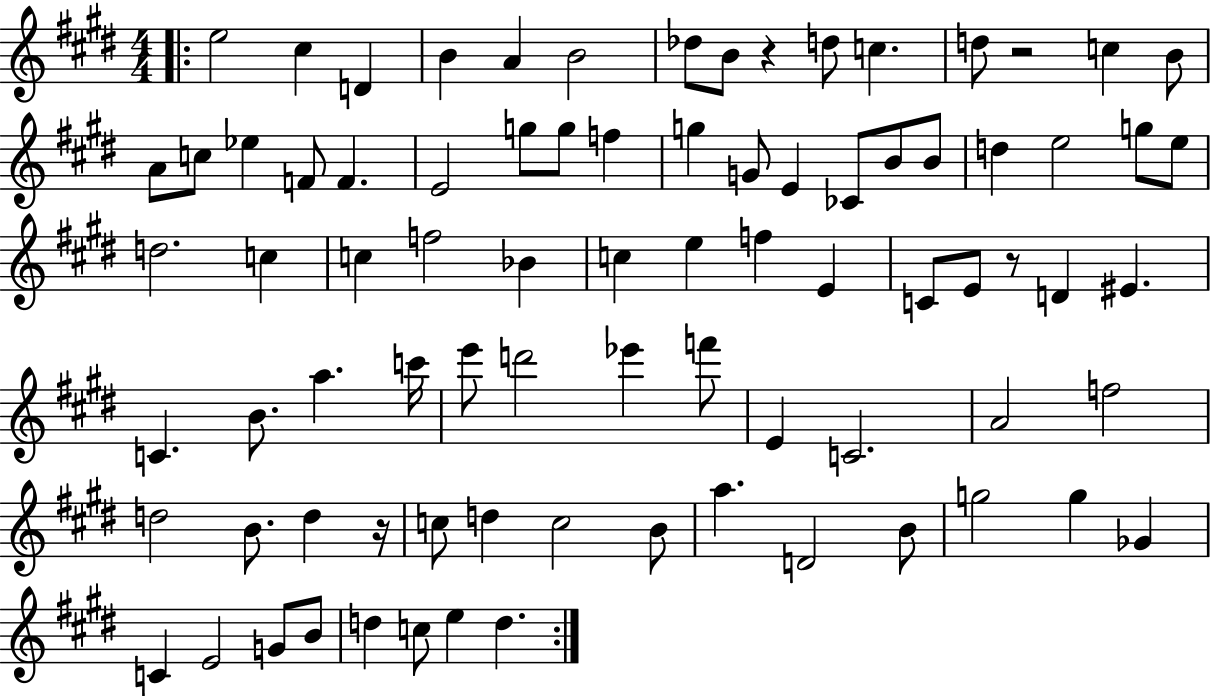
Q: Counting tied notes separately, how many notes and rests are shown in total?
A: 82